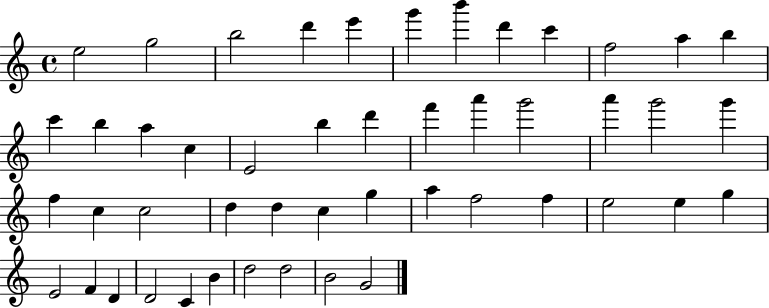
{
  \clef treble
  \time 4/4
  \defaultTimeSignature
  \key c \major
  e''2 g''2 | b''2 d'''4 e'''4 | g'''4 b'''4 d'''4 c'''4 | f''2 a''4 b''4 | \break c'''4 b''4 a''4 c''4 | e'2 b''4 d'''4 | f'''4 a'''4 g'''2 | a'''4 g'''2 g'''4 | \break f''4 c''4 c''2 | d''4 d''4 c''4 g''4 | a''4 f''2 f''4 | e''2 e''4 g''4 | \break e'2 f'4 d'4 | d'2 c'4 b'4 | d''2 d''2 | b'2 g'2 | \break \bar "|."
}